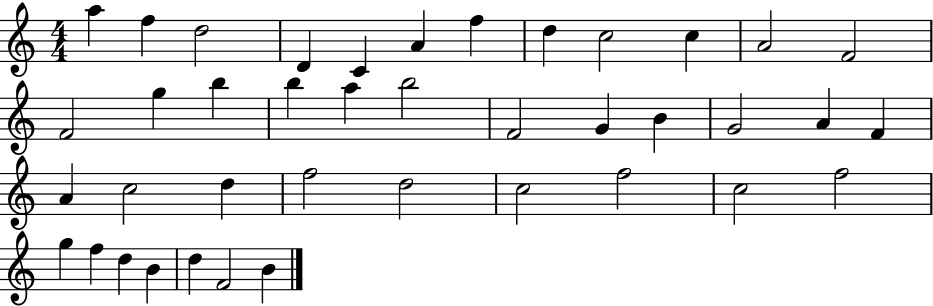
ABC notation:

X:1
T:
M:4/4
L:1/8
K:C
a2 f2 d4 | D2 C2 A2 f2 | d2 c4 c2 | A4 F4 |
F4 g2 b2 | b2 a2 b4 | F4 G2 B2 | G4 A2 F2 |
A2 c4 d2 | f4 d4 | c4 f4 | c4 f4 |
g2 f2 d2 B2 | d2 F4 B2 |]